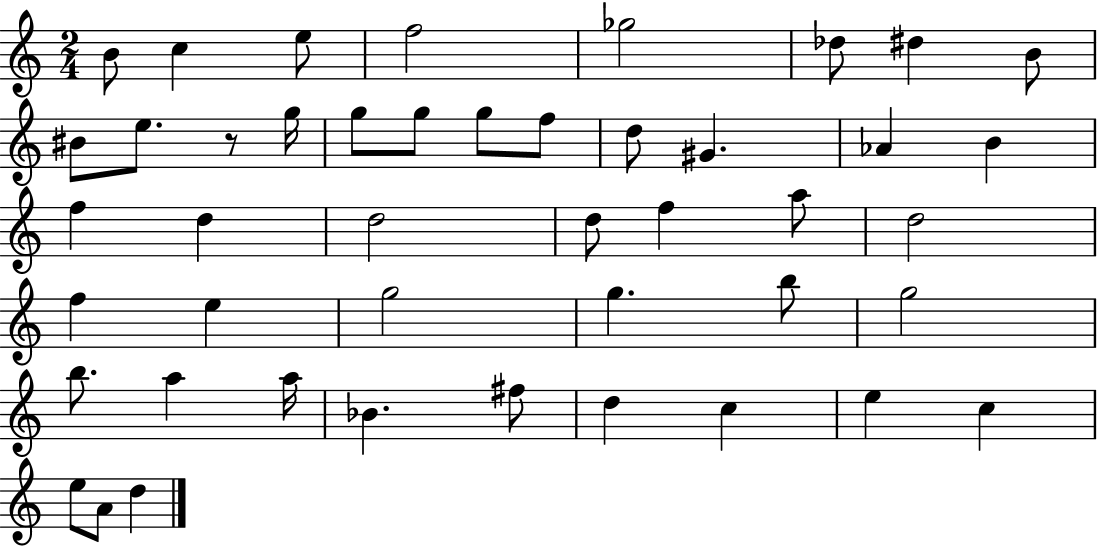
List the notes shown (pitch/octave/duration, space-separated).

B4/e C5/q E5/e F5/h Gb5/h Db5/e D#5/q B4/e B#4/e E5/e. R/e G5/s G5/e G5/e G5/e F5/e D5/e G#4/q. Ab4/q B4/q F5/q D5/q D5/h D5/e F5/q A5/e D5/h F5/q E5/q G5/h G5/q. B5/e G5/h B5/e. A5/q A5/s Bb4/q. F#5/e D5/q C5/q E5/q C5/q E5/e A4/e D5/q